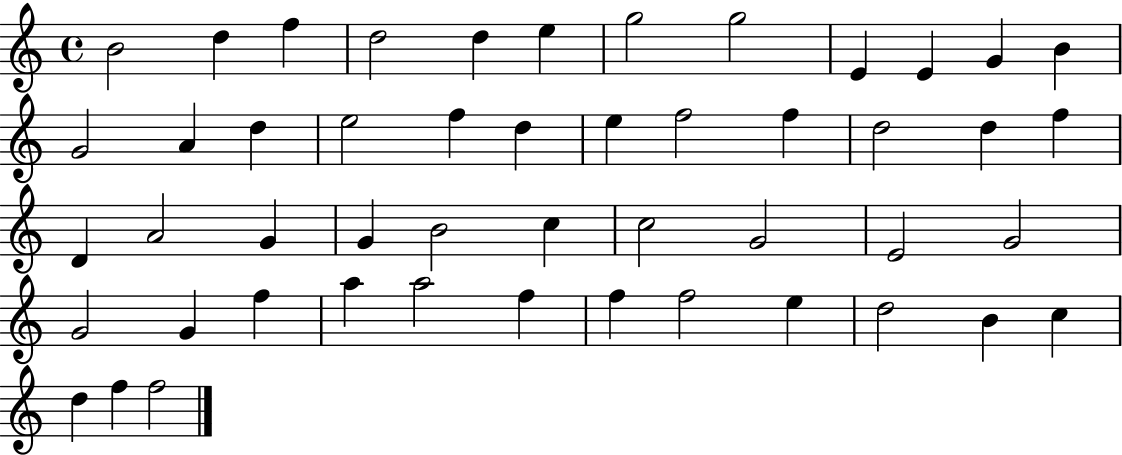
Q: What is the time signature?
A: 4/4